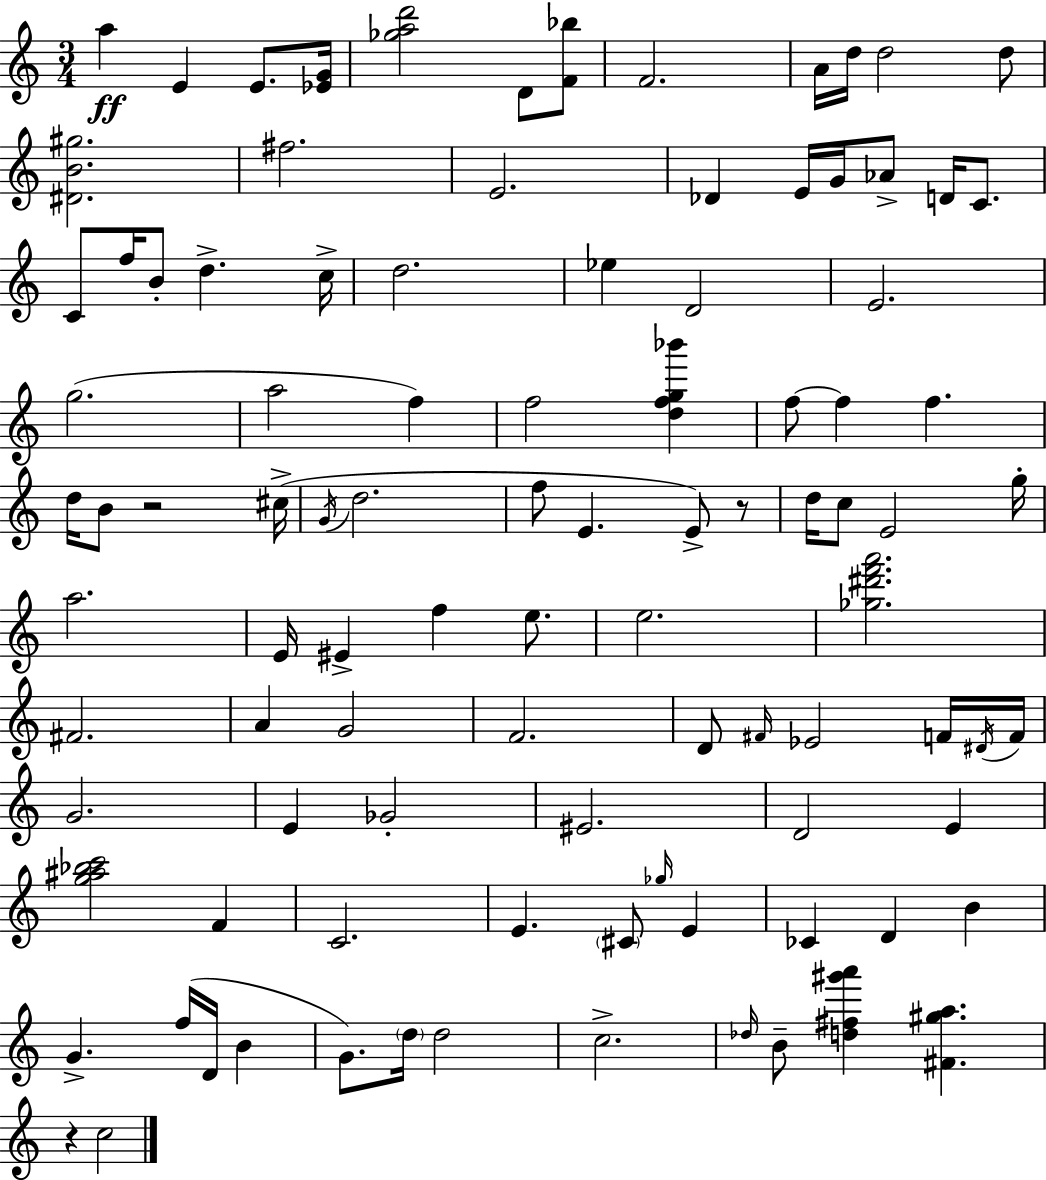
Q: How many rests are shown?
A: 3